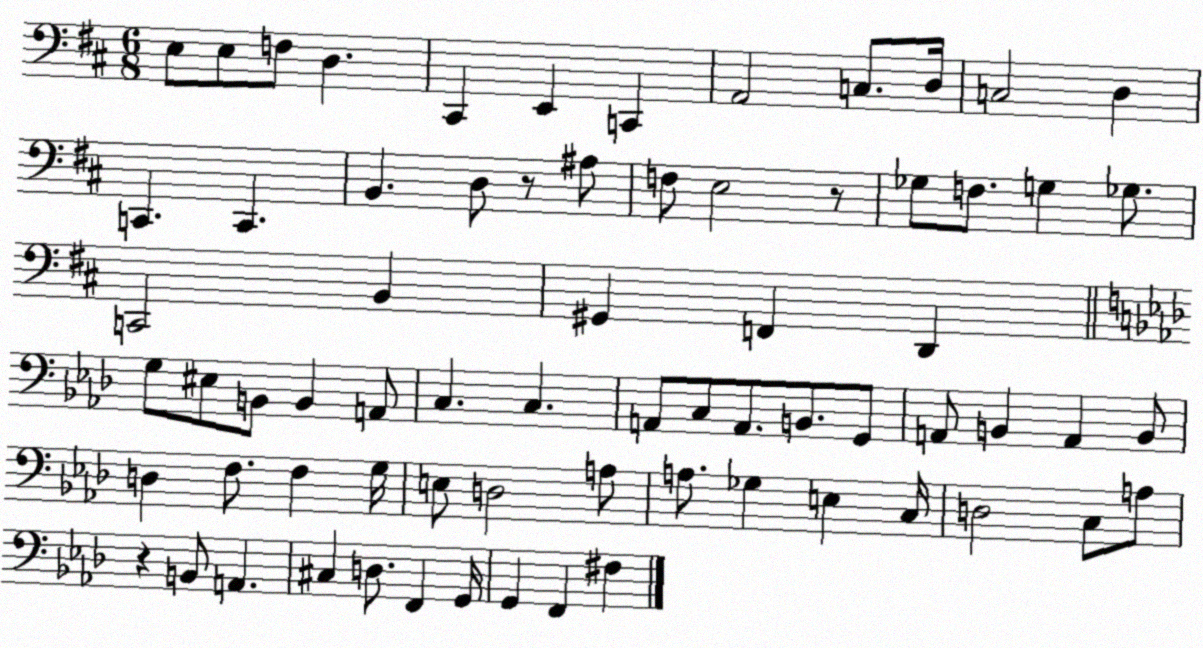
X:1
T:
M:6/8
L:1/8
K:D clef=bass
E, E, =F, D,3 | C,,2 E,,2 =C,,2 | A,,4 =C,3/2 D,/2 | =C,4 D,2 |
=C,,3 =C,,3 | B,,3 D, z ^A, | =F, E,4 z | _G, =F,3/2 =G,2 _G,3/2 |
=C,,4 B,,2 | ^G,,2 =F,,2 D,,2 ||
K:Ab clef=bass
G, ^E, =B,, =B,,2 =A,, | C,3 C,3 | =A,, C, =A,,3/2 =B,,3/2 G,, | =A,, =B,,2 =A,,2 =B,, |
=D,2 F,3/2 F,2 G,/2 | =E, =D,4 =A, | =A,3/2 _G,2 =E,2 C,/2 | =D,4 C, =A, |
z2 =B,, =A,,3 | ^C,2 =D,3/2 F,,2 G,,/2 | G,,2 F,,2 ^F,2 |]